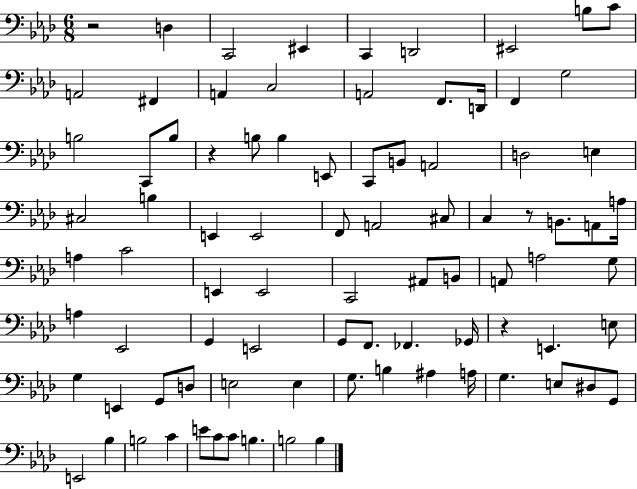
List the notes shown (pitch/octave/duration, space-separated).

R/h D3/q C2/h E#2/q C2/q D2/h E#2/h B3/e C4/e A2/h F#2/q A2/q C3/h A2/h F2/e. D2/s F2/q G3/h B3/h C2/e B3/e R/q B3/e B3/q E2/e C2/e B2/e A2/h D3/h E3/q C#3/h B3/q E2/q E2/h F2/e A2/h C#3/e C3/q R/e B2/e. A2/e A3/s A3/q C4/h E2/q E2/h C2/h A#2/e B2/e A2/e A3/h G3/e A3/q Eb2/h G2/q E2/h G2/e F2/e. Fb2/q. Gb2/s R/q E2/q. E3/e G3/q E2/q G2/e D3/e E3/h E3/q G3/e. B3/q A#3/q A3/s G3/q. E3/e D#3/e G2/e E2/h Bb3/q B3/h C4/q E4/e C4/e C4/e B3/q. B3/h B3/q